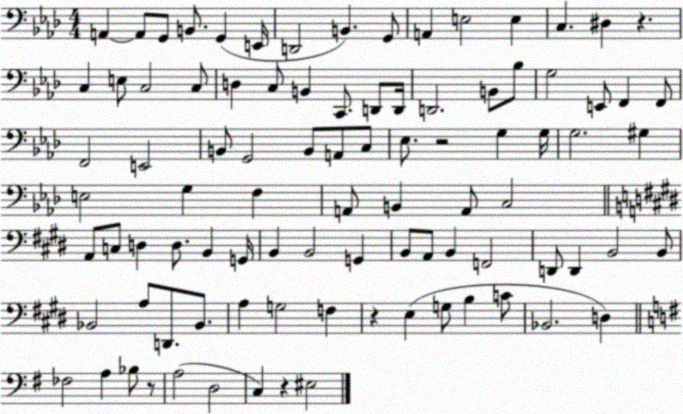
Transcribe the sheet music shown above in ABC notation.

X:1
T:
M:4/4
L:1/8
K:Ab clef=bass
=A,,2- =A,, G,, =B,,3/2 (G,,2 =E,,/2 | =D,,4 =B,,3) G,, | =A,,2 =E,4 =E,2 | C,3 ^D,2 z3 |
C,2 =E, C,4 C, | =D,2 C, =B,,2 C,,3/2 =D,, =D,,/2 | =D,,6 =B,, _B, | G,4 =E,, F,,2 F,, |
F,,4 =E,,4 | =B,, G,,4 =B,, =A,, C, | E,3/2 z4 G,2 G,/2 | G,6 ^G,2 |
=E,4 G,2 F,2 | =A,, =B,,2 =A,, C,4 ||
K:E clef=bass
A,, =C, =D,2 =D,3/2 B,,2 =G,,/2 | B,,2 B,,4 =G,,2 | B,, A,, B,,2 =F,,4 | =D,, =D,,2 B,,4 B,, |
_B,,4 A, =D,,3/2 _B,,3/2 | A,2 =G,4 =F,2 | z2 (E,2 =G, B,2 =C | _B,,6 =D,2) ||
K:Em clef=bass
_F,4 A,2 _B, z | (A,4 D,4 | C,2) z2 ^E,4 |]